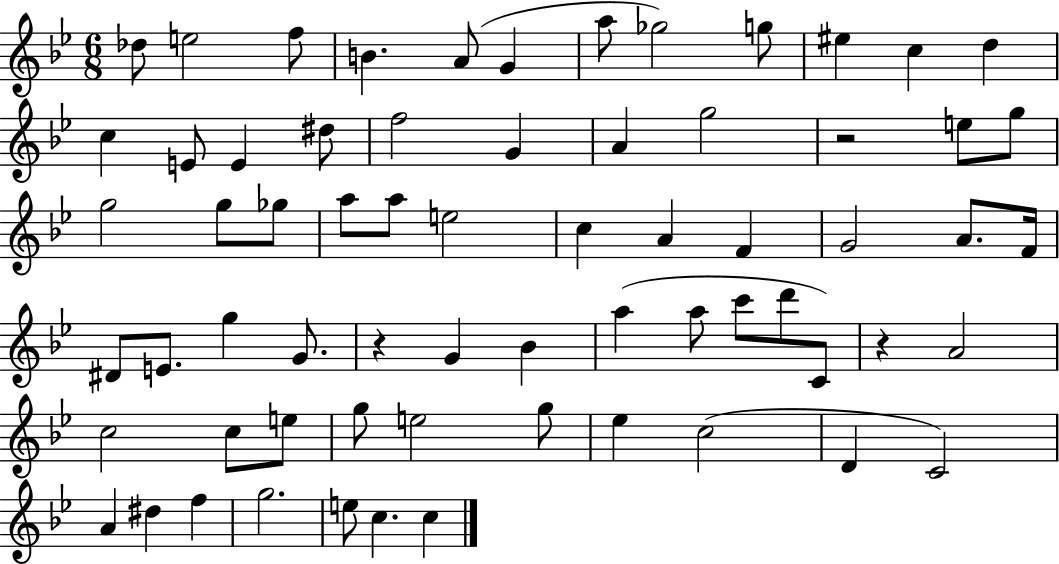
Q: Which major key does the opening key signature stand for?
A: Bb major